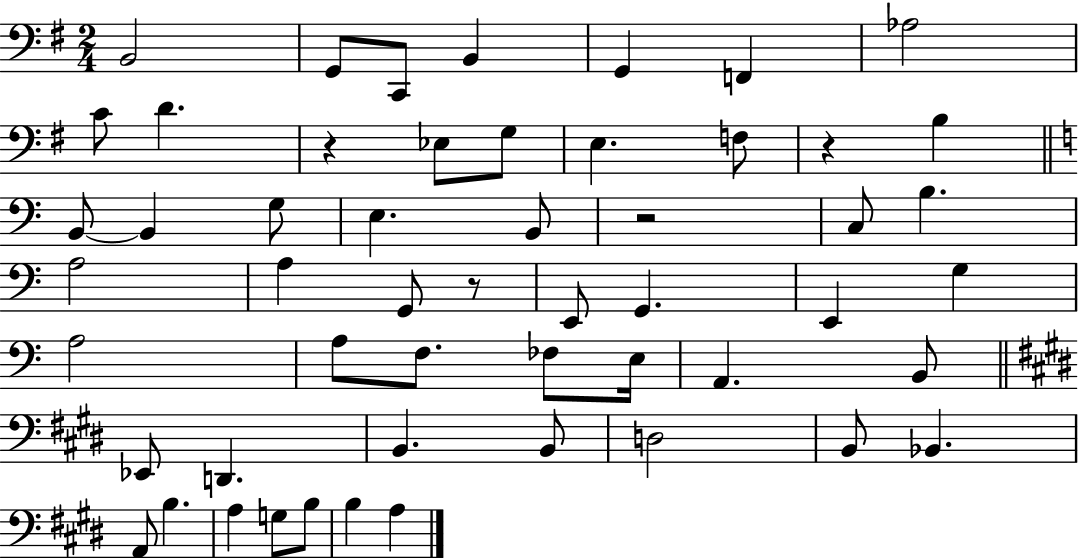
X:1
T:
M:2/4
L:1/8
K:G clef=bass
B,,4 | G,, C,, B,,2 | G,,2 =F,,2 | _A,4 |
C D3 | z2 _E, G, | E,3 =F, | z2 B,2 ||
K:Am clef=bass
B,,- B,,2 G, | E,3 B,, | z4 | C, B,3 |
A,4 | A,2 G,, z | E,, G,,3 | E,,2 G,2 |
A,4 | A, F,3/2 _F, E,/2 | A,,3 B,, ||
K:E clef=bass
_E,, =D,,3 | B,,3 B,, | =D,4 | B,, _B,,3 |
A,, B,3 | A,2 =G, B, | B,2 A,2 |]